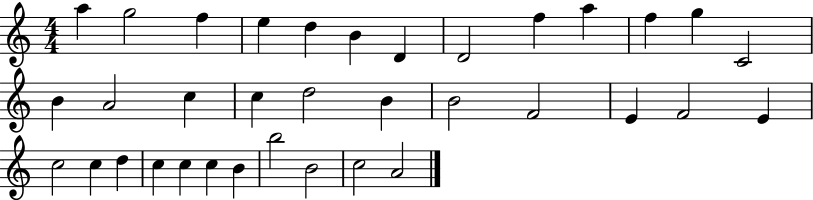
{
  \clef treble
  \numericTimeSignature
  \time 4/4
  \key c \major
  a''4 g''2 f''4 | e''4 d''4 b'4 d'4 | d'2 f''4 a''4 | f''4 g''4 c'2 | \break b'4 a'2 c''4 | c''4 d''2 b'4 | b'2 f'2 | e'4 f'2 e'4 | \break c''2 c''4 d''4 | c''4 c''4 c''4 b'4 | b''2 b'2 | c''2 a'2 | \break \bar "|."
}